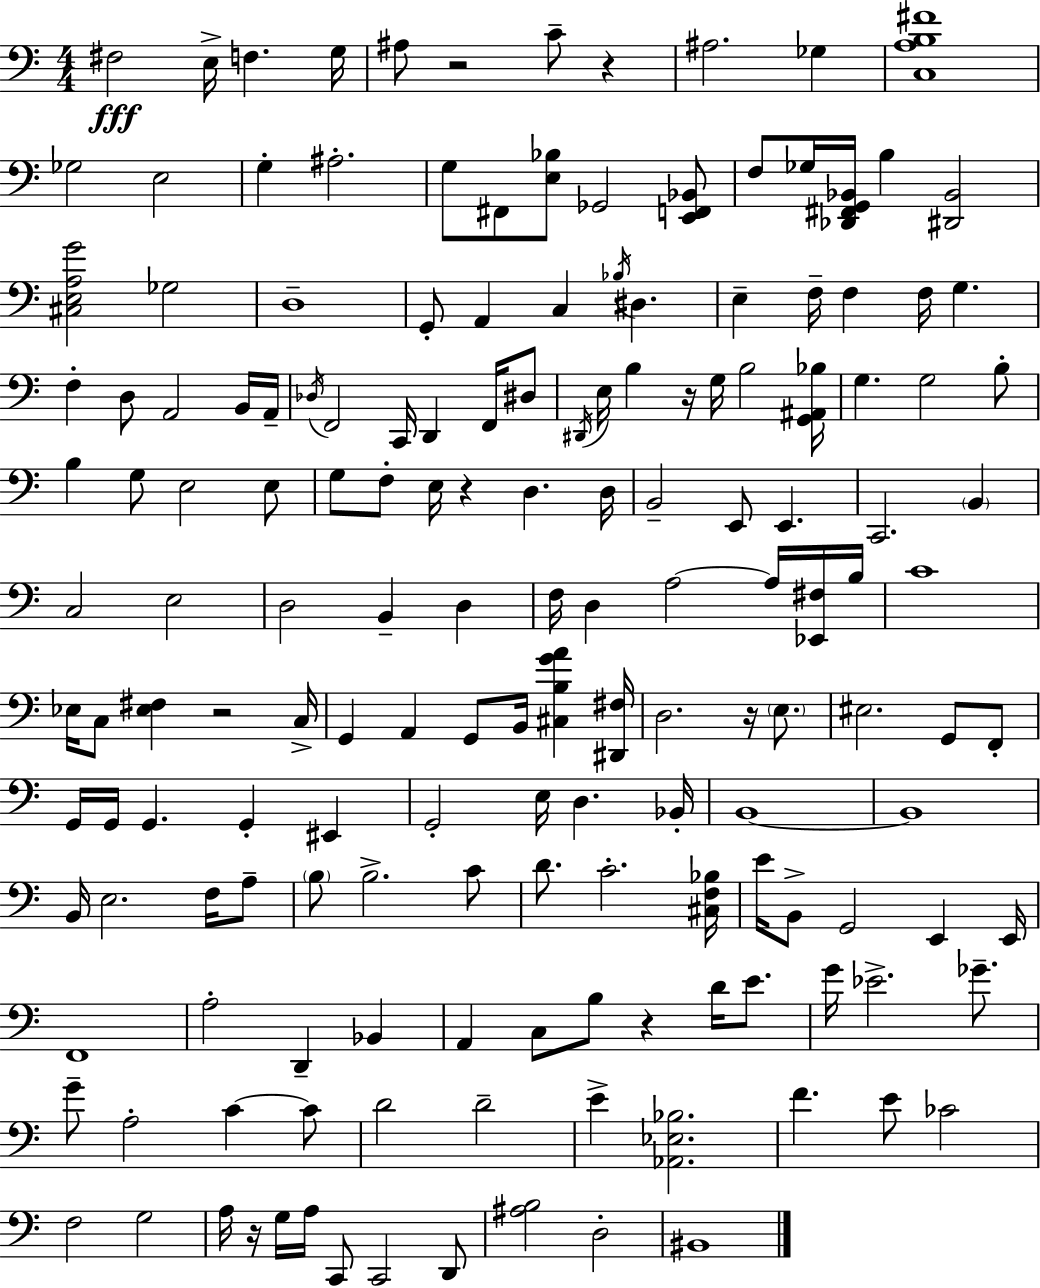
X:1
T:
M:4/4
L:1/8
K:Am clef=bass
!fff!^F,4 !accent!E,/2 =F,3 G,/2 | ^A, z4 !tenuto!C z2 | ^A,6 _G,2 | [C,A,B,^F]8 |
_G,4 E,4 | .G,2 .^A,6 | G, ^F,, [E,_B,] _G,,4 [E,,=F,,_B,,] | F, _G,/2 [_D,,^F,,=G,,_B,,]/2 =B,2 [^D,,_B,,]4 |
[^C,E,A,G]4 _G,4 | !tenuto!D,8 | .G,, A,,2 C,2 {/_B,/2} ^D,3 | !tenuto!E,2 !tenuto!F,/2 F,2 F,/2 G,3 |
.F,2 D, A,,4 B,,/2 !tenuto!A,,/2 | {/_D,/2} F,,4 C,,/2 =D,,2 F,,/2 ^D, | {/^D,,/2} E,/2 B,2 z/2 G,/2 B,4 [G,,^A,,_B,]/2 | G,3 G,4 .B, |
B,2 G, E,4 E, | G, .F, E,/2 z2 D,3 D,/2 | !tenuto!B,,4 E,, E,,3 | C,,6 B,,2 |
C,4 E,4 | D,4 !tenuto!B,,2 D,2 | F,/2 D,2 A,4- A,/2 [_E,,^F,]/2 B,/2 | C8 |
_E,/2 C, [_E,^F,]2 z4 !accent!C,/2 | G,,2 A,,2 G,, B,,/2 [^C,B,GA]2 [^D,,^F,]/2 | D,6 z/2 E,3/2 | ^E,6 G,, .F,, |
G,,/2 G,,/2 G,,3 .G,,2 ^E,,2 | .G,,4 E,/2 D,3 ._B,,/2 | B,,8- | B,,8 |
B,,/2 E,6 F,/2 !tenuto!A, | B, !accent!B,6 C | D3/2 .C6 [^C,F,_B,]/2 | E/2 !accent!B,, G,,4 E,,2 E,,/2 |
F,,8 | .A,4 !tenuto!D,,2 _B,,2 | A,,2 C, B, z2 D/2 E3/2 | G/2 !accent!_E6 !tenuto!_G3/2 |
!tenuto!G .A,4 C2- C | D4 !tenuto!D4 | !accent!E2 [_A,,_E,_B,]6 | F3 E _C4 |
F,4 G,4 | A,/2 z/2 G,/2 A,/2 C,, C,,4 D,, | [^A,B,]4 .D,4 | ^B,,8 |]